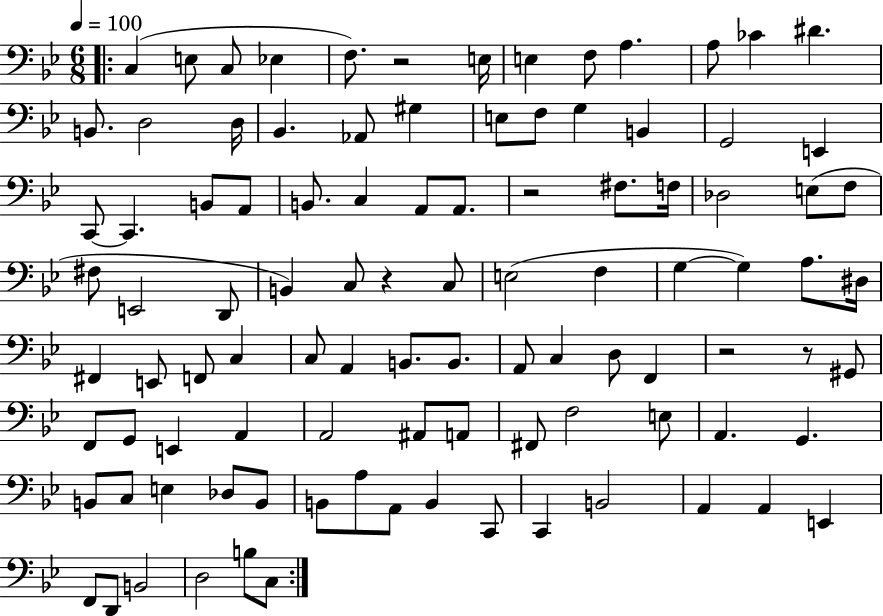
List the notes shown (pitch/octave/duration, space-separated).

C3/q E3/e C3/e Eb3/q F3/e. R/h E3/s E3/q F3/e A3/q. A3/e Cb4/q D#4/q. B2/e. D3/h D3/s Bb2/q. Ab2/e G#3/q E3/e F3/e G3/q B2/q G2/h E2/q C2/e C2/q. B2/e A2/e B2/e. C3/q A2/e A2/e. R/h F#3/e. F3/s Db3/h E3/e F3/e F#3/e E2/h D2/e B2/q C3/e R/q C3/e E3/h F3/q G3/q G3/q A3/e. D#3/s F#2/q E2/e F2/e C3/q C3/e A2/q B2/e. B2/e. A2/e C3/q D3/e F2/q R/h R/e G#2/e F2/e G2/e E2/q A2/q A2/h A#2/e A2/e F#2/e F3/h E3/e A2/q. G2/q. B2/e C3/e E3/q Db3/e B2/e B2/e A3/e A2/e B2/q C2/e C2/q B2/h A2/q A2/q E2/q F2/e D2/e B2/h D3/h B3/e C3/e